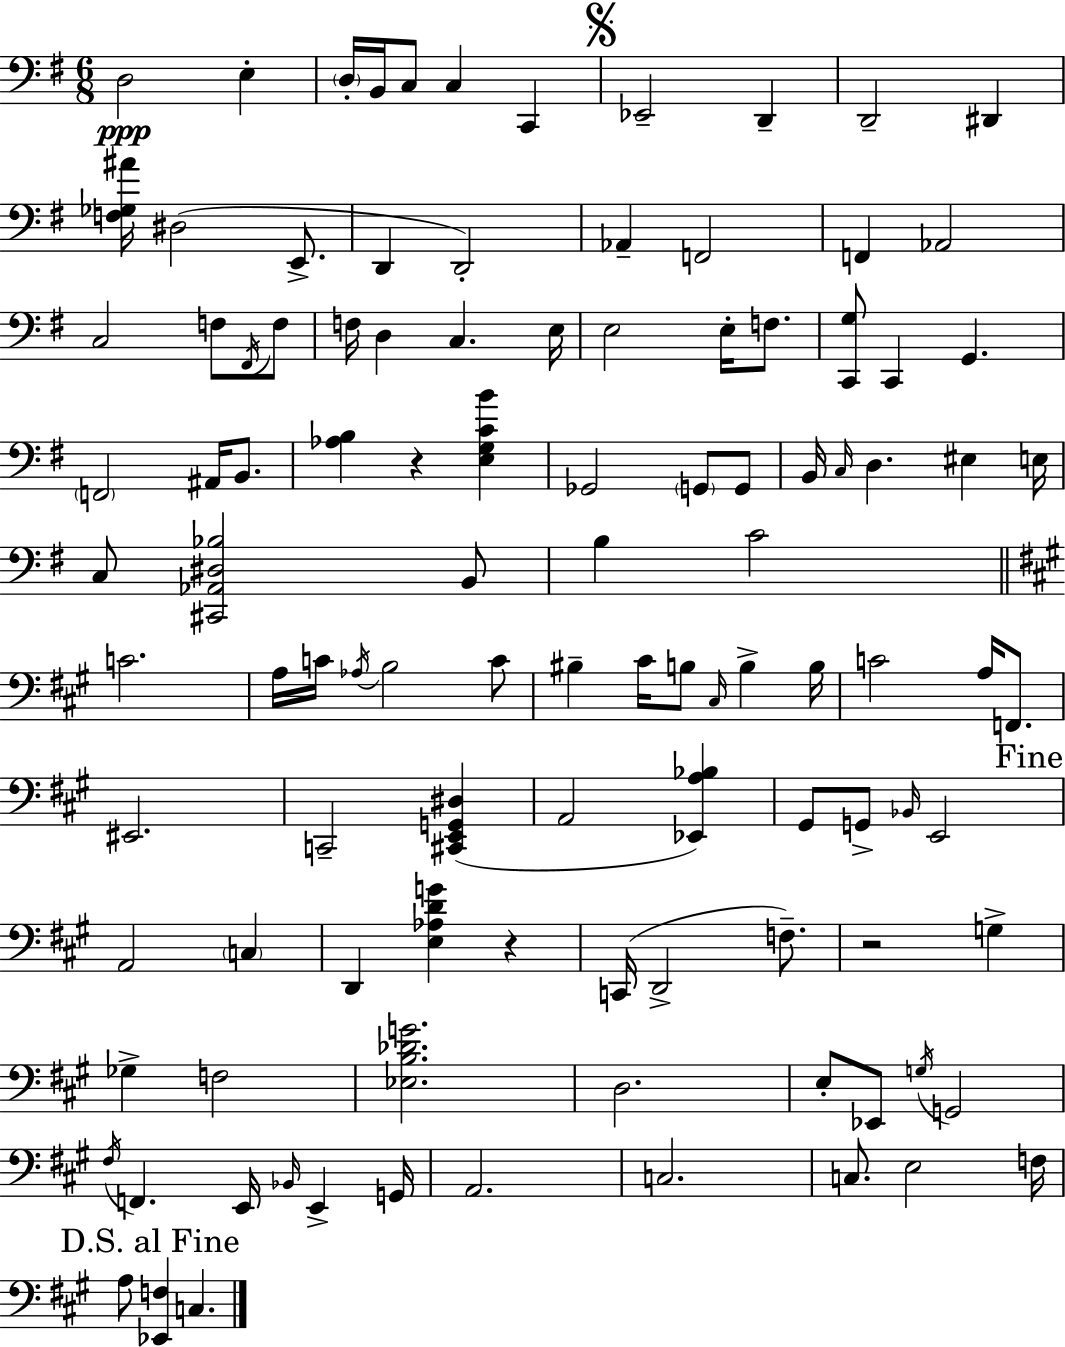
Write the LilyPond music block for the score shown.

{
  \clef bass
  \numericTimeSignature
  \time 6/8
  \key e \minor
  d2\ppp e4-. | \parenthesize d16-. b,16 c8 c4 c,4 | \mark \markup { \musicglyph "scripts.segno" } ees,2-- d,4-- | d,2-- dis,4 | \break <f ges ais'>16 dis2( e,8.-> | d,4 d,2-.) | aes,4-- f,2 | f,4 aes,2 | \break c2 f8 \acciaccatura { fis,16 } f8 | f16 d4 c4. e16 | e2 e16-. f8. | <c, g>8 c,4 g,4. | \break \parenthesize f,2 ais,16 b,8. | <aes b>4 r4 <e g c' b'>4 | ges,2 \parenthesize g,8 g,8 | b,16 \grace { c16 } d4. eis4 e16 | \break c8 <cis, aes, dis bes>2 b,8 | b4 c'2 | \bar "||" \break \key a \major c'2. | a16 c'16 \acciaccatura { aes16 } b2 c'8 | bis4-- cis'16 b8 \grace { cis16 } b4-> b16 | c'2 a16 f,8. | \break eis,2. | c,2-- <cis, e, g, dis>4( | a,2 <ees, a bes>4) | gis,8 g,8-> \grace { bes,16 } e,2 | \break \once \override Score.RehearsalMark.break-visibility = #begin-of-line-invisible \once \override Score.RehearsalMark.self-alignment-X = #RIGHT \mark "Fine" a,2 \parenthesize c4 | d,4 <e aes d' g'>4 r4 | c,16( d,2-> f8.--) | r2 g4-> | \break ges4-> f2 | <ees b des' g'>2. | d2. | e8-. ees,8 \acciaccatura { g16 } g,2 | \break \acciaccatura { fis16 } f,4. e,16 \grace { bes,16 } e,4-> g,16 | a,2. | c2. | c8. e2 f16 | \break a8 <ees, f>4 c4. | \once \override Score.RehearsalMark.break-visibility = #begin-of-line-invisible \once \override Score.RehearsalMark.self-alignment-X = #RIGHT \mark "D.S. al Fine" \bar "|."
}